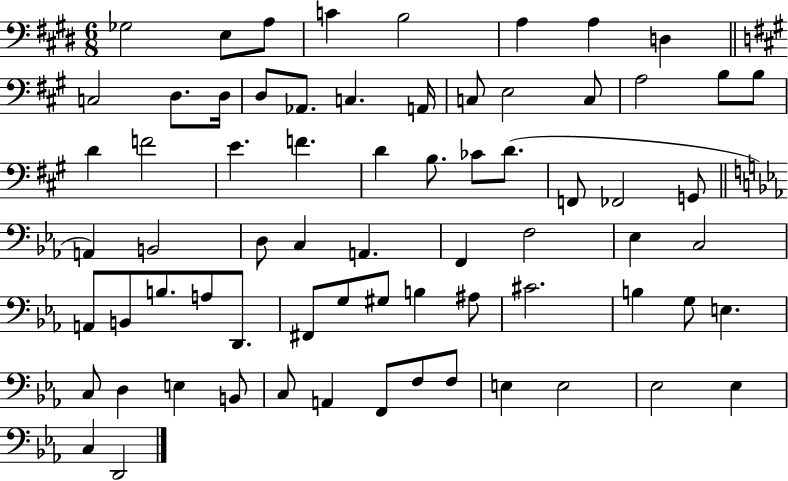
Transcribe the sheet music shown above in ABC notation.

X:1
T:
M:6/8
L:1/8
K:E clef=bass
_G,4 E, A, | =C2 B,4 | A,2 A,2 =D,2 ||
K:A clef=bass
=C,4 D,3/2 D,/2 | D, _A,,3/2 =C,3 =A,,/2 | =C, E,4 =C, | A,4 B, B, |
D2 =F4 | E3 =F3 | D2 B,3/2 _C (D3/2 | =F,, _F,,4 =G,, ||
K:Eb clef=bass
=A,,2) =B,,4 | D, C,2 =A,,3 | F,,2 F,4 | E,2 C,4 |
=A,, =B,, =B,3/2 =A, D,,3/2 | ^F,, G, ^G, =B,2 ^A, | ^C6 | =B,2 G, =E,3 |
C, D,2 =E,2 =B,, | C, =A,,2 F,, F, F, | =E,2 =E,4 | E,4 E,2 |
C,2 D,,4 |]